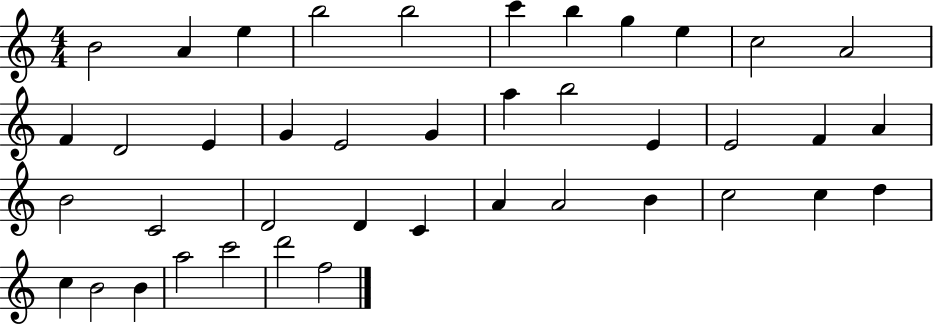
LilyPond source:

{
  \clef treble
  \numericTimeSignature
  \time 4/4
  \key c \major
  b'2 a'4 e''4 | b''2 b''2 | c'''4 b''4 g''4 e''4 | c''2 a'2 | \break f'4 d'2 e'4 | g'4 e'2 g'4 | a''4 b''2 e'4 | e'2 f'4 a'4 | \break b'2 c'2 | d'2 d'4 c'4 | a'4 a'2 b'4 | c''2 c''4 d''4 | \break c''4 b'2 b'4 | a''2 c'''2 | d'''2 f''2 | \bar "|."
}